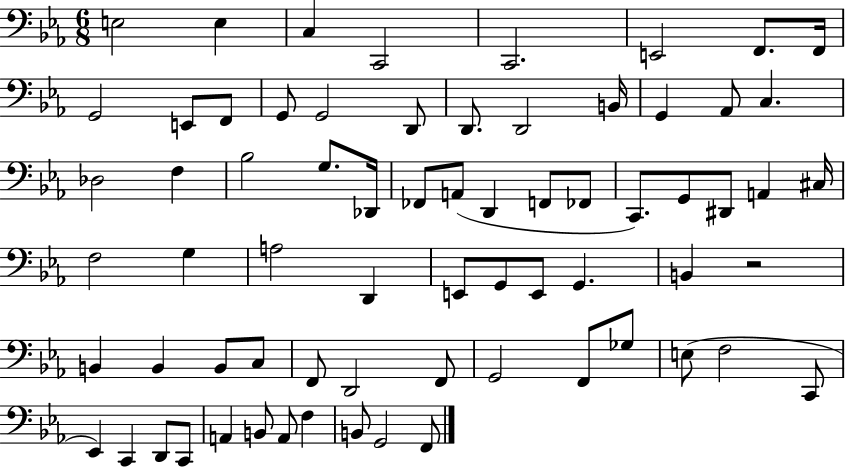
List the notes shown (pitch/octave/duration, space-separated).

E3/h E3/q C3/q C2/h C2/h. E2/h F2/e. F2/s G2/h E2/e F2/e G2/e G2/h D2/e D2/e. D2/h B2/s G2/q Ab2/e C3/q. Db3/h F3/q Bb3/h G3/e. Db2/s Fb2/e A2/e D2/q F2/e Fb2/e C2/e. G2/e D#2/e A2/q C#3/s F3/h G3/q A3/h D2/q E2/e G2/e E2/e G2/q. B2/q R/h B2/q B2/q B2/e C3/e F2/e D2/h F2/e G2/h F2/e Gb3/e E3/e F3/h C2/e Eb2/q C2/q D2/e C2/e A2/q B2/e A2/e F3/q B2/e G2/h F2/e